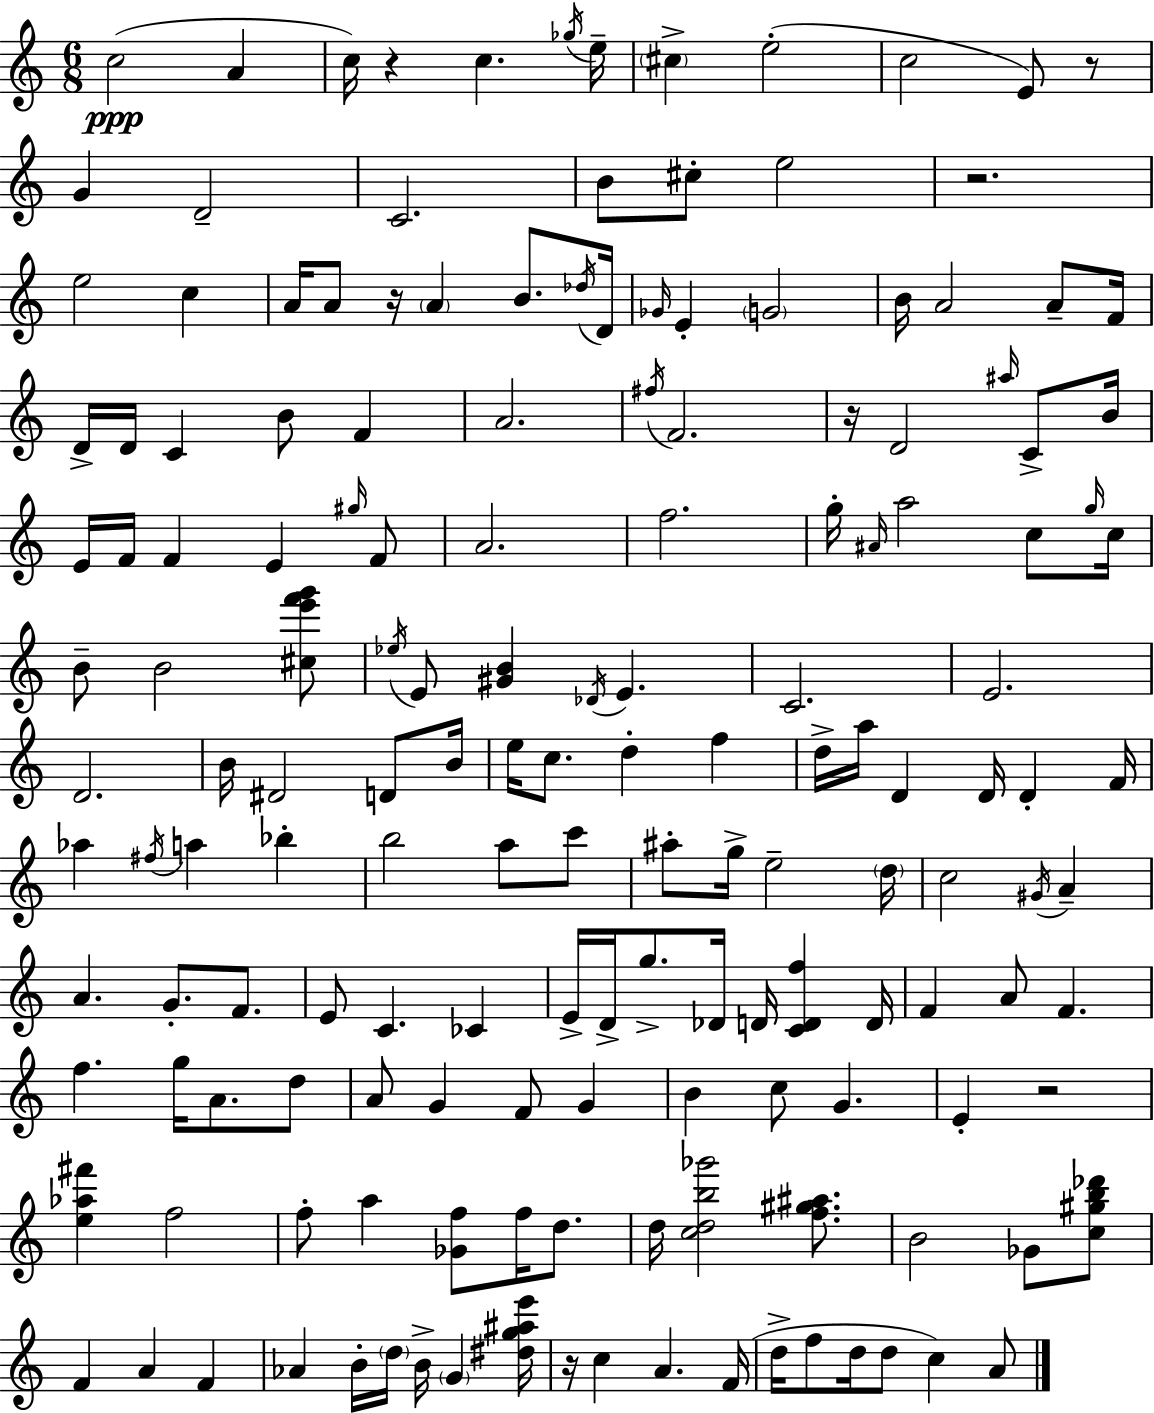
{
  \clef treble
  \numericTimeSignature
  \time 6/8
  \key c \major
  c''2(\ppp a'4 | c''16) r4 c''4. \acciaccatura { ges''16 } e''16-- | \parenthesize cis''4-> e''2-.( | c''2 e'8) r8 | \break g'4 d'2-- | c'2. | b'8 cis''8-. e''2 | r2. | \break e''2 c''4 | a'16 a'8 r16 \parenthesize a'4 b'8. \acciaccatura { des''16 } d'16 | \grace { ges'16 } e'4-. \parenthesize g'2 | b'16 a'2 a'8-- f'16 | \break d'16-> d'16 c'4 b'8 f'4 | a'2. | \acciaccatura { fis''16 } f'2. | r16 d'2 \grace { ais''16 } c'8-> b'16 | \break e'16 f'16 f'4 e'4 \grace { gis''16 } f'8 | a'2. | f''2. | g''16-. \grace { ais'16 } a''2 c''8 \grace { g''16 } c''16 | \break b'8-- b'2 <cis'' e''' f''' g'''>8 | \acciaccatura { ees''16 } e'8 <gis' b'>4 \acciaccatura { des'16 } e'4. | c'2. | e'2. | \break d'2. | b'16 dis'2 d'8 b'16 | e''16 c''8. d''4-. f''4 | d''16-> a''16 d'4 d'16 d'4-. f'16 | \break aes''4 \acciaccatura { fis''16 } a''4 bes''4-. | b''2 a''8 c'''8 | ais''8-. g''16-> e''2-- \parenthesize d''16 | c''2 \acciaccatura { gis'16 } a'4-- | \break a'4. g'8.-. f'8. | e'8 c'4. ces'4 | e'16-> d'16-> g''8.-> des'16 d'16 <c' d' f''>4 d'16 | f'4 a'8 f'4. | \break f''4. g''16 a'8. d''8 | a'8 g'4 f'8 g'4 | b'4 c''8 g'4. | e'4-. r2 | \break <e'' aes'' fis'''>4 f''2 | f''8-. a''4 <ges' f''>8 f''16 d''8. | d''16 <c'' d'' b'' ges'''>2 <f'' gis'' ais''>8. | b'2 ges'8 <c'' gis'' b'' des'''>8 | \break f'4 a'4 f'4 | aes'4 b'16-. \parenthesize d''16 b'16-> \parenthesize g'4 <dis'' g'' ais'' e'''>16 | r16 c''4 a'4. f'16( | d''16-> f''8 d''16 d''8 c''4) a'8 | \break \bar "|."
}